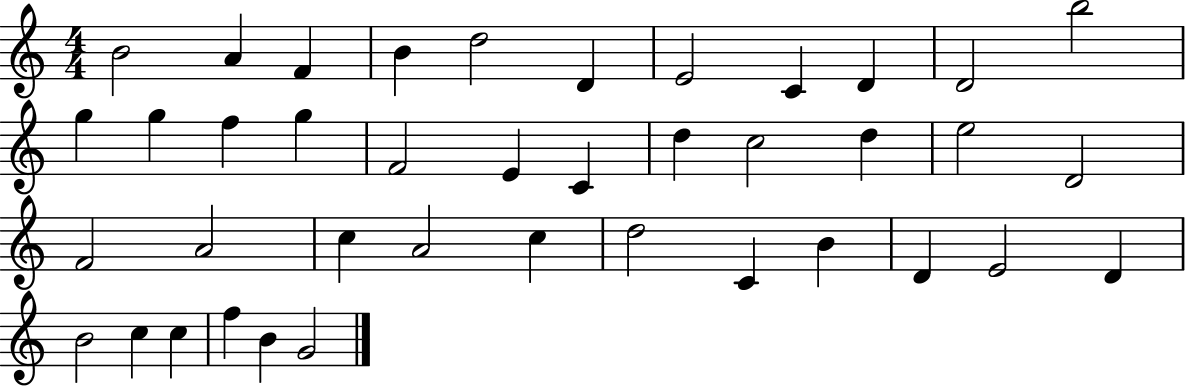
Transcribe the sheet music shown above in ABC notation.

X:1
T:
M:4/4
L:1/8
K:C
B4 A2 F2 | B2 d4 D2 | E4 C2 D2 | D4 b4 |
g2 g2 f2 g2 | F4 E2 C2 | d2 c4 d2 | e4 D4 |
F4 A4 | c2 A4 c2 | d4 C2 B2 | D2 E4 D2 |
B4 c2 c2 | f2 B2 G4 |]